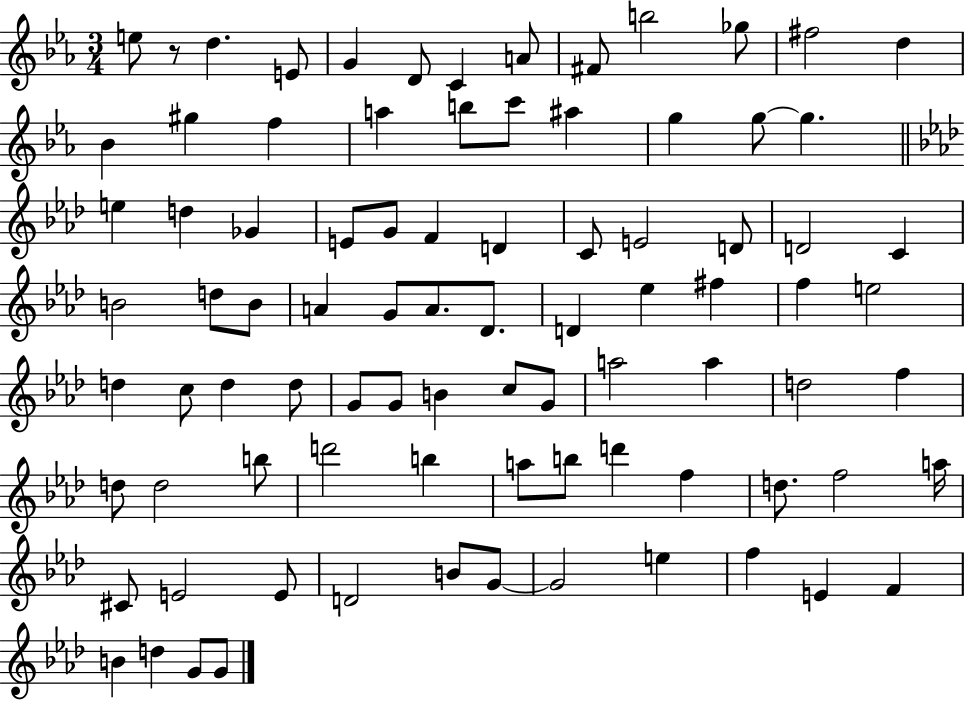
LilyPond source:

{
  \clef treble
  \numericTimeSignature
  \time 3/4
  \key ees \major
  e''8 r8 d''4. e'8 | g'4 d'8 c'4 a'8 | fis'8 b''2 ges''8 | fis''2 d''4 | \break bes'4 gis''4 f''4 | a''4 b''8 c'''8 ais''4 | g''4 g''8~ g''4. | \bar "||" \break \key aes \major e''4 d''4 ges'4 | e'8 g'8 f'4 d'4 | c'8 e'2 d'8 | d'2 c'4 | \break b'2 d''8 b'8 | a'4 g'8 a'8. des'8. | d'4 ees''4 fis''4 | f''4 e''2 | \break d''4 c''8 d''4 d''8 | g'8 g'8 b'4 c''8 g'8 | a''2 a''4 | d''2 f''4 | \break d''8 d''2 b''8 | d'''2 b''4 | a''8 b''8 d'''4 f''4 | d''8. f''2 a''16 | \break cis'8 e'2 e'8 | d'2 b'8 g'8~ | g'2 e''4 | f''4 e'4 f'4 | \break b'4 d''4 g'8 g'8 | \bar "|."
}